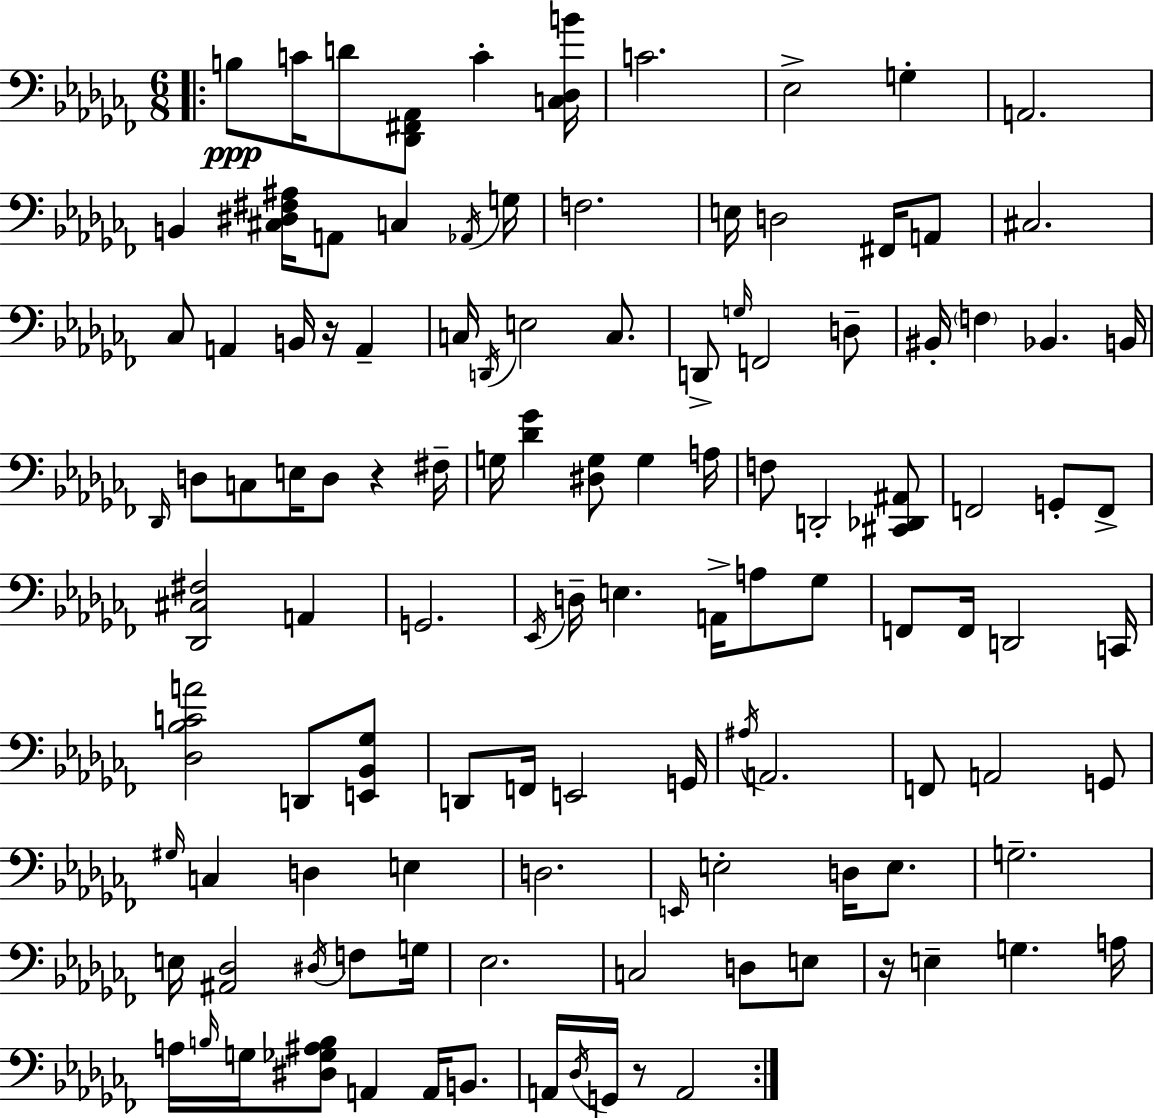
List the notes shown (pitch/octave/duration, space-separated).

B3/e C4/s D4/e [Db2,F#2,Ab2]/e C4/q [C3,Db3,B4]/s C4/h. Eb3/h G3/q A2/h. B2/q [C#3,D#3,F#3,A#3]/s A2/e C3/q {Ab2/s} G3/s F3/h. E3/s D3/h F#2/s A2/e C#3/h. Cb3/e A2/q B2/s R/s A2/q C3/s {D2/s} E3/h C3/e. D2/e {G3/s} F2/h D3/e B#2/s F3/q Bb2/q. B2/s {Db2/s} D3/e C3/e E3/s D3/e R/q F#3/s G3/s [Db4,Gb4]/q [D#3,G3]/e G3/q A3/s F3/e D2/h [C#2,Db2,A#2]/e F2/h G2/e F2/e [Db2,C#3,F#3]/h A2/q G2/h. {Eb2/s} D3/s E3/q. A2/s A3/e Gb3/e F2/e F2/s D2/h C2/s [Db3,Bb3,C4,A4]/h D2/e [E2,Bb2,Gb3]/e D2/e F2/s E2/h G2/s {A#3/s} A2/h. F2/e A2/h G2/e {G#3/s} C3/q D3/q E3/q D3/h. {E2/s} E3/h D3/s E3/e. G3/h. E3/s [A#2,Db3]/h {D#3/s} F3/e G3/s Eb3/h. C3/h D3/e E3/e R/s E3/q G3/q. A3/s A3/s {B3/s} G3/s [D#3,Gb3,A#3,B3]/e A2/q A2/s B2/e. A2/s {Db3/s} G2/s R/e A2/h